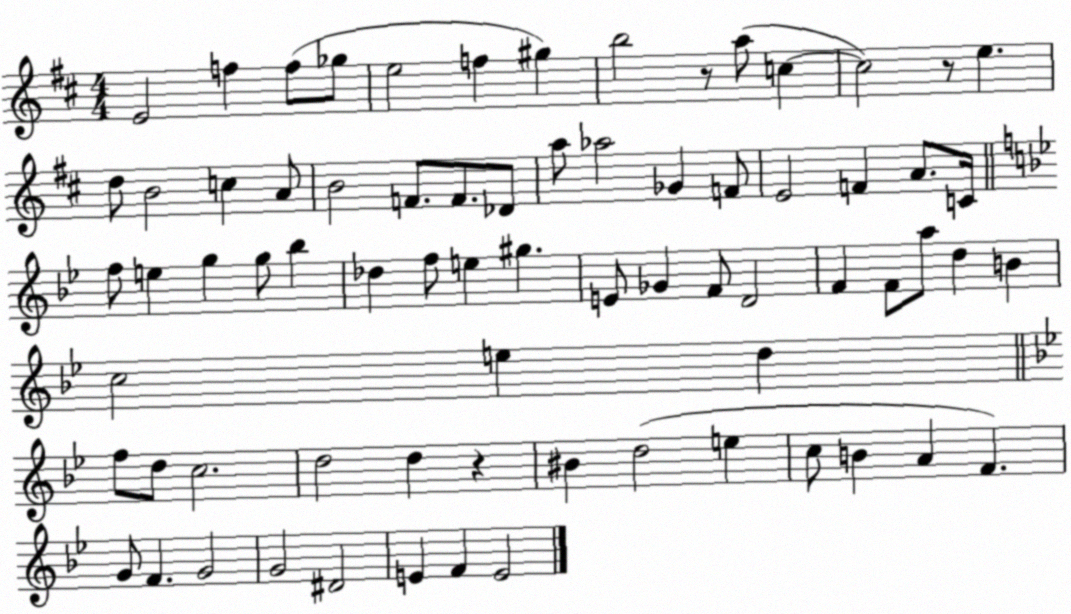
X:1
T:
M:4/4
L:1/8
K:D
E4 =f2 (=f _g | e4 =f2 ^g2) | b4 z (a =c2- | =c4) z e3 |
d B4 =c2 A | B4 =F3/2 =F3/2 _D | a _a4 _G2 =F | E4 =F2 A3/2 =C/2 ||
K:Gm
f =e2 g2 g b2 | _d2 f =e2 ^g3 | =E _G2 F D4 | F2 F a d2 =B2 |
c4 =e2 d2 ||
K:Bb
f d c6 | d4 d2 z2 | ^B2 (d4 =e2 | c =B2 A2 F3) |
G F3 G4 | G4 ^D4 | =E2 F2 =E4 |]